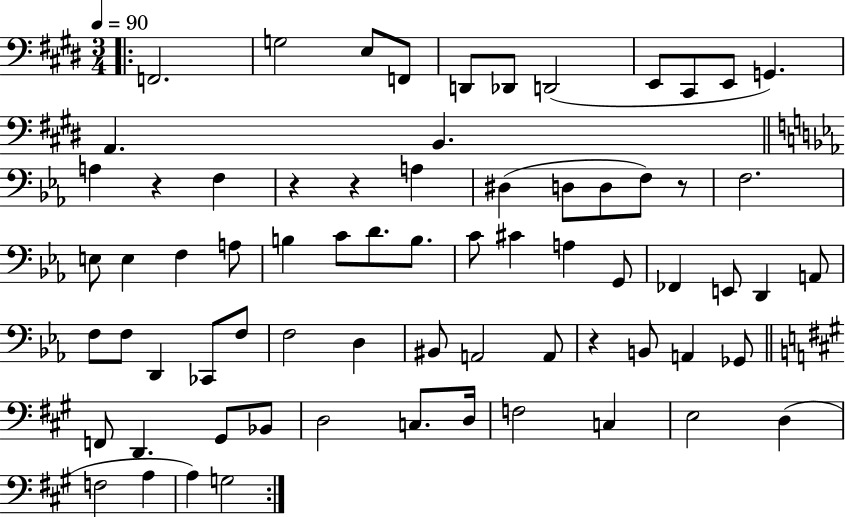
{
  \clef bass
  \numericTimeSignature
  \time 3/4
  \key e \major
  \tempo 4 = 90
  \repeat volta 2 { \bar ".|:" f,2. | g2 e8 f,8 | d,8 des,8 d,2( | e,8 cis,8 e,8 g,4.) | \break a,4. b,4. | \bar "||" \break \key c \minor a4 r4 f4 | r4 r4 a4 | dis4( d8 d8 f8) r8 | f2. | \break e8 e4 f4 a8 | b4 c'8 d'8. b8. | c'8 cis'4 a4 g,8 | fes,4 e,8 d,4 a,8 | \break f8 f8 d,4 ces,8 f8 | f2 d4 | bis,8 a,2 a,8 | r4 b,8 a,4 ges,8 | \break \bar "||" \break \key a \major f,8 d,4. gis,8 bes,8 | d2 c8. d16 | f2 c4 | e2 d4( | \break f2 a4 | a4) g2 | }
}